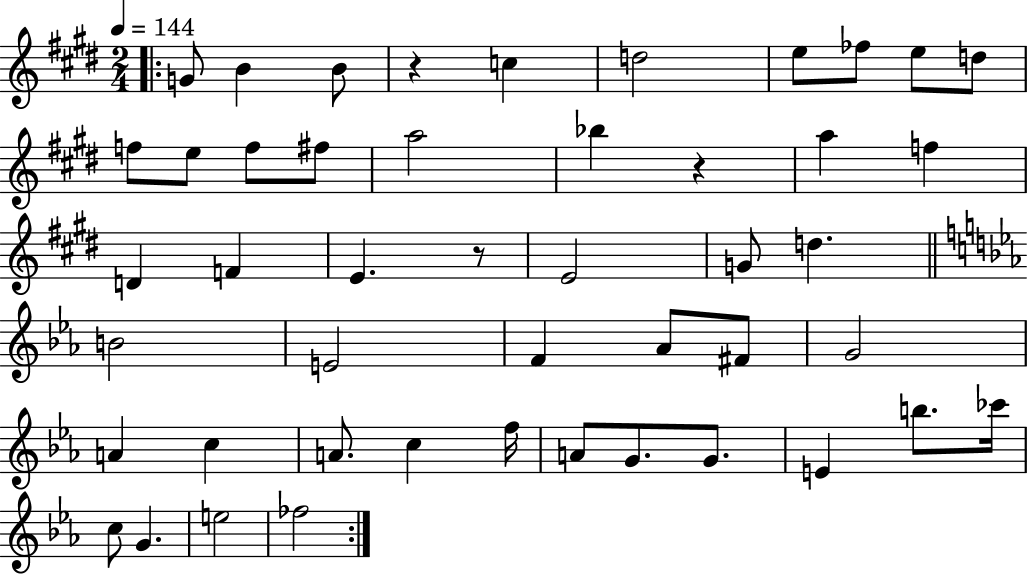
X:1
T:
M:2/4
L:1/8
Q:1/4=144
K:E
|: =G B2 B | z2 =c2 | =d4 | e _f e =d |
=f e =f ^f | a4 | _b2 z2 | a2 =f2 |
=D2 =F2 | E3 z | E4 | =G =d3 ||
K:Eb
=B4 | =E4 | F2 A ^F | G4 |
=A2 c2 | =A3/2 c2 f/2 | =A G3/2 G3/2 | =E2 =b3/2 _c'/2 |
c G3 | =e4 | _f4 :|